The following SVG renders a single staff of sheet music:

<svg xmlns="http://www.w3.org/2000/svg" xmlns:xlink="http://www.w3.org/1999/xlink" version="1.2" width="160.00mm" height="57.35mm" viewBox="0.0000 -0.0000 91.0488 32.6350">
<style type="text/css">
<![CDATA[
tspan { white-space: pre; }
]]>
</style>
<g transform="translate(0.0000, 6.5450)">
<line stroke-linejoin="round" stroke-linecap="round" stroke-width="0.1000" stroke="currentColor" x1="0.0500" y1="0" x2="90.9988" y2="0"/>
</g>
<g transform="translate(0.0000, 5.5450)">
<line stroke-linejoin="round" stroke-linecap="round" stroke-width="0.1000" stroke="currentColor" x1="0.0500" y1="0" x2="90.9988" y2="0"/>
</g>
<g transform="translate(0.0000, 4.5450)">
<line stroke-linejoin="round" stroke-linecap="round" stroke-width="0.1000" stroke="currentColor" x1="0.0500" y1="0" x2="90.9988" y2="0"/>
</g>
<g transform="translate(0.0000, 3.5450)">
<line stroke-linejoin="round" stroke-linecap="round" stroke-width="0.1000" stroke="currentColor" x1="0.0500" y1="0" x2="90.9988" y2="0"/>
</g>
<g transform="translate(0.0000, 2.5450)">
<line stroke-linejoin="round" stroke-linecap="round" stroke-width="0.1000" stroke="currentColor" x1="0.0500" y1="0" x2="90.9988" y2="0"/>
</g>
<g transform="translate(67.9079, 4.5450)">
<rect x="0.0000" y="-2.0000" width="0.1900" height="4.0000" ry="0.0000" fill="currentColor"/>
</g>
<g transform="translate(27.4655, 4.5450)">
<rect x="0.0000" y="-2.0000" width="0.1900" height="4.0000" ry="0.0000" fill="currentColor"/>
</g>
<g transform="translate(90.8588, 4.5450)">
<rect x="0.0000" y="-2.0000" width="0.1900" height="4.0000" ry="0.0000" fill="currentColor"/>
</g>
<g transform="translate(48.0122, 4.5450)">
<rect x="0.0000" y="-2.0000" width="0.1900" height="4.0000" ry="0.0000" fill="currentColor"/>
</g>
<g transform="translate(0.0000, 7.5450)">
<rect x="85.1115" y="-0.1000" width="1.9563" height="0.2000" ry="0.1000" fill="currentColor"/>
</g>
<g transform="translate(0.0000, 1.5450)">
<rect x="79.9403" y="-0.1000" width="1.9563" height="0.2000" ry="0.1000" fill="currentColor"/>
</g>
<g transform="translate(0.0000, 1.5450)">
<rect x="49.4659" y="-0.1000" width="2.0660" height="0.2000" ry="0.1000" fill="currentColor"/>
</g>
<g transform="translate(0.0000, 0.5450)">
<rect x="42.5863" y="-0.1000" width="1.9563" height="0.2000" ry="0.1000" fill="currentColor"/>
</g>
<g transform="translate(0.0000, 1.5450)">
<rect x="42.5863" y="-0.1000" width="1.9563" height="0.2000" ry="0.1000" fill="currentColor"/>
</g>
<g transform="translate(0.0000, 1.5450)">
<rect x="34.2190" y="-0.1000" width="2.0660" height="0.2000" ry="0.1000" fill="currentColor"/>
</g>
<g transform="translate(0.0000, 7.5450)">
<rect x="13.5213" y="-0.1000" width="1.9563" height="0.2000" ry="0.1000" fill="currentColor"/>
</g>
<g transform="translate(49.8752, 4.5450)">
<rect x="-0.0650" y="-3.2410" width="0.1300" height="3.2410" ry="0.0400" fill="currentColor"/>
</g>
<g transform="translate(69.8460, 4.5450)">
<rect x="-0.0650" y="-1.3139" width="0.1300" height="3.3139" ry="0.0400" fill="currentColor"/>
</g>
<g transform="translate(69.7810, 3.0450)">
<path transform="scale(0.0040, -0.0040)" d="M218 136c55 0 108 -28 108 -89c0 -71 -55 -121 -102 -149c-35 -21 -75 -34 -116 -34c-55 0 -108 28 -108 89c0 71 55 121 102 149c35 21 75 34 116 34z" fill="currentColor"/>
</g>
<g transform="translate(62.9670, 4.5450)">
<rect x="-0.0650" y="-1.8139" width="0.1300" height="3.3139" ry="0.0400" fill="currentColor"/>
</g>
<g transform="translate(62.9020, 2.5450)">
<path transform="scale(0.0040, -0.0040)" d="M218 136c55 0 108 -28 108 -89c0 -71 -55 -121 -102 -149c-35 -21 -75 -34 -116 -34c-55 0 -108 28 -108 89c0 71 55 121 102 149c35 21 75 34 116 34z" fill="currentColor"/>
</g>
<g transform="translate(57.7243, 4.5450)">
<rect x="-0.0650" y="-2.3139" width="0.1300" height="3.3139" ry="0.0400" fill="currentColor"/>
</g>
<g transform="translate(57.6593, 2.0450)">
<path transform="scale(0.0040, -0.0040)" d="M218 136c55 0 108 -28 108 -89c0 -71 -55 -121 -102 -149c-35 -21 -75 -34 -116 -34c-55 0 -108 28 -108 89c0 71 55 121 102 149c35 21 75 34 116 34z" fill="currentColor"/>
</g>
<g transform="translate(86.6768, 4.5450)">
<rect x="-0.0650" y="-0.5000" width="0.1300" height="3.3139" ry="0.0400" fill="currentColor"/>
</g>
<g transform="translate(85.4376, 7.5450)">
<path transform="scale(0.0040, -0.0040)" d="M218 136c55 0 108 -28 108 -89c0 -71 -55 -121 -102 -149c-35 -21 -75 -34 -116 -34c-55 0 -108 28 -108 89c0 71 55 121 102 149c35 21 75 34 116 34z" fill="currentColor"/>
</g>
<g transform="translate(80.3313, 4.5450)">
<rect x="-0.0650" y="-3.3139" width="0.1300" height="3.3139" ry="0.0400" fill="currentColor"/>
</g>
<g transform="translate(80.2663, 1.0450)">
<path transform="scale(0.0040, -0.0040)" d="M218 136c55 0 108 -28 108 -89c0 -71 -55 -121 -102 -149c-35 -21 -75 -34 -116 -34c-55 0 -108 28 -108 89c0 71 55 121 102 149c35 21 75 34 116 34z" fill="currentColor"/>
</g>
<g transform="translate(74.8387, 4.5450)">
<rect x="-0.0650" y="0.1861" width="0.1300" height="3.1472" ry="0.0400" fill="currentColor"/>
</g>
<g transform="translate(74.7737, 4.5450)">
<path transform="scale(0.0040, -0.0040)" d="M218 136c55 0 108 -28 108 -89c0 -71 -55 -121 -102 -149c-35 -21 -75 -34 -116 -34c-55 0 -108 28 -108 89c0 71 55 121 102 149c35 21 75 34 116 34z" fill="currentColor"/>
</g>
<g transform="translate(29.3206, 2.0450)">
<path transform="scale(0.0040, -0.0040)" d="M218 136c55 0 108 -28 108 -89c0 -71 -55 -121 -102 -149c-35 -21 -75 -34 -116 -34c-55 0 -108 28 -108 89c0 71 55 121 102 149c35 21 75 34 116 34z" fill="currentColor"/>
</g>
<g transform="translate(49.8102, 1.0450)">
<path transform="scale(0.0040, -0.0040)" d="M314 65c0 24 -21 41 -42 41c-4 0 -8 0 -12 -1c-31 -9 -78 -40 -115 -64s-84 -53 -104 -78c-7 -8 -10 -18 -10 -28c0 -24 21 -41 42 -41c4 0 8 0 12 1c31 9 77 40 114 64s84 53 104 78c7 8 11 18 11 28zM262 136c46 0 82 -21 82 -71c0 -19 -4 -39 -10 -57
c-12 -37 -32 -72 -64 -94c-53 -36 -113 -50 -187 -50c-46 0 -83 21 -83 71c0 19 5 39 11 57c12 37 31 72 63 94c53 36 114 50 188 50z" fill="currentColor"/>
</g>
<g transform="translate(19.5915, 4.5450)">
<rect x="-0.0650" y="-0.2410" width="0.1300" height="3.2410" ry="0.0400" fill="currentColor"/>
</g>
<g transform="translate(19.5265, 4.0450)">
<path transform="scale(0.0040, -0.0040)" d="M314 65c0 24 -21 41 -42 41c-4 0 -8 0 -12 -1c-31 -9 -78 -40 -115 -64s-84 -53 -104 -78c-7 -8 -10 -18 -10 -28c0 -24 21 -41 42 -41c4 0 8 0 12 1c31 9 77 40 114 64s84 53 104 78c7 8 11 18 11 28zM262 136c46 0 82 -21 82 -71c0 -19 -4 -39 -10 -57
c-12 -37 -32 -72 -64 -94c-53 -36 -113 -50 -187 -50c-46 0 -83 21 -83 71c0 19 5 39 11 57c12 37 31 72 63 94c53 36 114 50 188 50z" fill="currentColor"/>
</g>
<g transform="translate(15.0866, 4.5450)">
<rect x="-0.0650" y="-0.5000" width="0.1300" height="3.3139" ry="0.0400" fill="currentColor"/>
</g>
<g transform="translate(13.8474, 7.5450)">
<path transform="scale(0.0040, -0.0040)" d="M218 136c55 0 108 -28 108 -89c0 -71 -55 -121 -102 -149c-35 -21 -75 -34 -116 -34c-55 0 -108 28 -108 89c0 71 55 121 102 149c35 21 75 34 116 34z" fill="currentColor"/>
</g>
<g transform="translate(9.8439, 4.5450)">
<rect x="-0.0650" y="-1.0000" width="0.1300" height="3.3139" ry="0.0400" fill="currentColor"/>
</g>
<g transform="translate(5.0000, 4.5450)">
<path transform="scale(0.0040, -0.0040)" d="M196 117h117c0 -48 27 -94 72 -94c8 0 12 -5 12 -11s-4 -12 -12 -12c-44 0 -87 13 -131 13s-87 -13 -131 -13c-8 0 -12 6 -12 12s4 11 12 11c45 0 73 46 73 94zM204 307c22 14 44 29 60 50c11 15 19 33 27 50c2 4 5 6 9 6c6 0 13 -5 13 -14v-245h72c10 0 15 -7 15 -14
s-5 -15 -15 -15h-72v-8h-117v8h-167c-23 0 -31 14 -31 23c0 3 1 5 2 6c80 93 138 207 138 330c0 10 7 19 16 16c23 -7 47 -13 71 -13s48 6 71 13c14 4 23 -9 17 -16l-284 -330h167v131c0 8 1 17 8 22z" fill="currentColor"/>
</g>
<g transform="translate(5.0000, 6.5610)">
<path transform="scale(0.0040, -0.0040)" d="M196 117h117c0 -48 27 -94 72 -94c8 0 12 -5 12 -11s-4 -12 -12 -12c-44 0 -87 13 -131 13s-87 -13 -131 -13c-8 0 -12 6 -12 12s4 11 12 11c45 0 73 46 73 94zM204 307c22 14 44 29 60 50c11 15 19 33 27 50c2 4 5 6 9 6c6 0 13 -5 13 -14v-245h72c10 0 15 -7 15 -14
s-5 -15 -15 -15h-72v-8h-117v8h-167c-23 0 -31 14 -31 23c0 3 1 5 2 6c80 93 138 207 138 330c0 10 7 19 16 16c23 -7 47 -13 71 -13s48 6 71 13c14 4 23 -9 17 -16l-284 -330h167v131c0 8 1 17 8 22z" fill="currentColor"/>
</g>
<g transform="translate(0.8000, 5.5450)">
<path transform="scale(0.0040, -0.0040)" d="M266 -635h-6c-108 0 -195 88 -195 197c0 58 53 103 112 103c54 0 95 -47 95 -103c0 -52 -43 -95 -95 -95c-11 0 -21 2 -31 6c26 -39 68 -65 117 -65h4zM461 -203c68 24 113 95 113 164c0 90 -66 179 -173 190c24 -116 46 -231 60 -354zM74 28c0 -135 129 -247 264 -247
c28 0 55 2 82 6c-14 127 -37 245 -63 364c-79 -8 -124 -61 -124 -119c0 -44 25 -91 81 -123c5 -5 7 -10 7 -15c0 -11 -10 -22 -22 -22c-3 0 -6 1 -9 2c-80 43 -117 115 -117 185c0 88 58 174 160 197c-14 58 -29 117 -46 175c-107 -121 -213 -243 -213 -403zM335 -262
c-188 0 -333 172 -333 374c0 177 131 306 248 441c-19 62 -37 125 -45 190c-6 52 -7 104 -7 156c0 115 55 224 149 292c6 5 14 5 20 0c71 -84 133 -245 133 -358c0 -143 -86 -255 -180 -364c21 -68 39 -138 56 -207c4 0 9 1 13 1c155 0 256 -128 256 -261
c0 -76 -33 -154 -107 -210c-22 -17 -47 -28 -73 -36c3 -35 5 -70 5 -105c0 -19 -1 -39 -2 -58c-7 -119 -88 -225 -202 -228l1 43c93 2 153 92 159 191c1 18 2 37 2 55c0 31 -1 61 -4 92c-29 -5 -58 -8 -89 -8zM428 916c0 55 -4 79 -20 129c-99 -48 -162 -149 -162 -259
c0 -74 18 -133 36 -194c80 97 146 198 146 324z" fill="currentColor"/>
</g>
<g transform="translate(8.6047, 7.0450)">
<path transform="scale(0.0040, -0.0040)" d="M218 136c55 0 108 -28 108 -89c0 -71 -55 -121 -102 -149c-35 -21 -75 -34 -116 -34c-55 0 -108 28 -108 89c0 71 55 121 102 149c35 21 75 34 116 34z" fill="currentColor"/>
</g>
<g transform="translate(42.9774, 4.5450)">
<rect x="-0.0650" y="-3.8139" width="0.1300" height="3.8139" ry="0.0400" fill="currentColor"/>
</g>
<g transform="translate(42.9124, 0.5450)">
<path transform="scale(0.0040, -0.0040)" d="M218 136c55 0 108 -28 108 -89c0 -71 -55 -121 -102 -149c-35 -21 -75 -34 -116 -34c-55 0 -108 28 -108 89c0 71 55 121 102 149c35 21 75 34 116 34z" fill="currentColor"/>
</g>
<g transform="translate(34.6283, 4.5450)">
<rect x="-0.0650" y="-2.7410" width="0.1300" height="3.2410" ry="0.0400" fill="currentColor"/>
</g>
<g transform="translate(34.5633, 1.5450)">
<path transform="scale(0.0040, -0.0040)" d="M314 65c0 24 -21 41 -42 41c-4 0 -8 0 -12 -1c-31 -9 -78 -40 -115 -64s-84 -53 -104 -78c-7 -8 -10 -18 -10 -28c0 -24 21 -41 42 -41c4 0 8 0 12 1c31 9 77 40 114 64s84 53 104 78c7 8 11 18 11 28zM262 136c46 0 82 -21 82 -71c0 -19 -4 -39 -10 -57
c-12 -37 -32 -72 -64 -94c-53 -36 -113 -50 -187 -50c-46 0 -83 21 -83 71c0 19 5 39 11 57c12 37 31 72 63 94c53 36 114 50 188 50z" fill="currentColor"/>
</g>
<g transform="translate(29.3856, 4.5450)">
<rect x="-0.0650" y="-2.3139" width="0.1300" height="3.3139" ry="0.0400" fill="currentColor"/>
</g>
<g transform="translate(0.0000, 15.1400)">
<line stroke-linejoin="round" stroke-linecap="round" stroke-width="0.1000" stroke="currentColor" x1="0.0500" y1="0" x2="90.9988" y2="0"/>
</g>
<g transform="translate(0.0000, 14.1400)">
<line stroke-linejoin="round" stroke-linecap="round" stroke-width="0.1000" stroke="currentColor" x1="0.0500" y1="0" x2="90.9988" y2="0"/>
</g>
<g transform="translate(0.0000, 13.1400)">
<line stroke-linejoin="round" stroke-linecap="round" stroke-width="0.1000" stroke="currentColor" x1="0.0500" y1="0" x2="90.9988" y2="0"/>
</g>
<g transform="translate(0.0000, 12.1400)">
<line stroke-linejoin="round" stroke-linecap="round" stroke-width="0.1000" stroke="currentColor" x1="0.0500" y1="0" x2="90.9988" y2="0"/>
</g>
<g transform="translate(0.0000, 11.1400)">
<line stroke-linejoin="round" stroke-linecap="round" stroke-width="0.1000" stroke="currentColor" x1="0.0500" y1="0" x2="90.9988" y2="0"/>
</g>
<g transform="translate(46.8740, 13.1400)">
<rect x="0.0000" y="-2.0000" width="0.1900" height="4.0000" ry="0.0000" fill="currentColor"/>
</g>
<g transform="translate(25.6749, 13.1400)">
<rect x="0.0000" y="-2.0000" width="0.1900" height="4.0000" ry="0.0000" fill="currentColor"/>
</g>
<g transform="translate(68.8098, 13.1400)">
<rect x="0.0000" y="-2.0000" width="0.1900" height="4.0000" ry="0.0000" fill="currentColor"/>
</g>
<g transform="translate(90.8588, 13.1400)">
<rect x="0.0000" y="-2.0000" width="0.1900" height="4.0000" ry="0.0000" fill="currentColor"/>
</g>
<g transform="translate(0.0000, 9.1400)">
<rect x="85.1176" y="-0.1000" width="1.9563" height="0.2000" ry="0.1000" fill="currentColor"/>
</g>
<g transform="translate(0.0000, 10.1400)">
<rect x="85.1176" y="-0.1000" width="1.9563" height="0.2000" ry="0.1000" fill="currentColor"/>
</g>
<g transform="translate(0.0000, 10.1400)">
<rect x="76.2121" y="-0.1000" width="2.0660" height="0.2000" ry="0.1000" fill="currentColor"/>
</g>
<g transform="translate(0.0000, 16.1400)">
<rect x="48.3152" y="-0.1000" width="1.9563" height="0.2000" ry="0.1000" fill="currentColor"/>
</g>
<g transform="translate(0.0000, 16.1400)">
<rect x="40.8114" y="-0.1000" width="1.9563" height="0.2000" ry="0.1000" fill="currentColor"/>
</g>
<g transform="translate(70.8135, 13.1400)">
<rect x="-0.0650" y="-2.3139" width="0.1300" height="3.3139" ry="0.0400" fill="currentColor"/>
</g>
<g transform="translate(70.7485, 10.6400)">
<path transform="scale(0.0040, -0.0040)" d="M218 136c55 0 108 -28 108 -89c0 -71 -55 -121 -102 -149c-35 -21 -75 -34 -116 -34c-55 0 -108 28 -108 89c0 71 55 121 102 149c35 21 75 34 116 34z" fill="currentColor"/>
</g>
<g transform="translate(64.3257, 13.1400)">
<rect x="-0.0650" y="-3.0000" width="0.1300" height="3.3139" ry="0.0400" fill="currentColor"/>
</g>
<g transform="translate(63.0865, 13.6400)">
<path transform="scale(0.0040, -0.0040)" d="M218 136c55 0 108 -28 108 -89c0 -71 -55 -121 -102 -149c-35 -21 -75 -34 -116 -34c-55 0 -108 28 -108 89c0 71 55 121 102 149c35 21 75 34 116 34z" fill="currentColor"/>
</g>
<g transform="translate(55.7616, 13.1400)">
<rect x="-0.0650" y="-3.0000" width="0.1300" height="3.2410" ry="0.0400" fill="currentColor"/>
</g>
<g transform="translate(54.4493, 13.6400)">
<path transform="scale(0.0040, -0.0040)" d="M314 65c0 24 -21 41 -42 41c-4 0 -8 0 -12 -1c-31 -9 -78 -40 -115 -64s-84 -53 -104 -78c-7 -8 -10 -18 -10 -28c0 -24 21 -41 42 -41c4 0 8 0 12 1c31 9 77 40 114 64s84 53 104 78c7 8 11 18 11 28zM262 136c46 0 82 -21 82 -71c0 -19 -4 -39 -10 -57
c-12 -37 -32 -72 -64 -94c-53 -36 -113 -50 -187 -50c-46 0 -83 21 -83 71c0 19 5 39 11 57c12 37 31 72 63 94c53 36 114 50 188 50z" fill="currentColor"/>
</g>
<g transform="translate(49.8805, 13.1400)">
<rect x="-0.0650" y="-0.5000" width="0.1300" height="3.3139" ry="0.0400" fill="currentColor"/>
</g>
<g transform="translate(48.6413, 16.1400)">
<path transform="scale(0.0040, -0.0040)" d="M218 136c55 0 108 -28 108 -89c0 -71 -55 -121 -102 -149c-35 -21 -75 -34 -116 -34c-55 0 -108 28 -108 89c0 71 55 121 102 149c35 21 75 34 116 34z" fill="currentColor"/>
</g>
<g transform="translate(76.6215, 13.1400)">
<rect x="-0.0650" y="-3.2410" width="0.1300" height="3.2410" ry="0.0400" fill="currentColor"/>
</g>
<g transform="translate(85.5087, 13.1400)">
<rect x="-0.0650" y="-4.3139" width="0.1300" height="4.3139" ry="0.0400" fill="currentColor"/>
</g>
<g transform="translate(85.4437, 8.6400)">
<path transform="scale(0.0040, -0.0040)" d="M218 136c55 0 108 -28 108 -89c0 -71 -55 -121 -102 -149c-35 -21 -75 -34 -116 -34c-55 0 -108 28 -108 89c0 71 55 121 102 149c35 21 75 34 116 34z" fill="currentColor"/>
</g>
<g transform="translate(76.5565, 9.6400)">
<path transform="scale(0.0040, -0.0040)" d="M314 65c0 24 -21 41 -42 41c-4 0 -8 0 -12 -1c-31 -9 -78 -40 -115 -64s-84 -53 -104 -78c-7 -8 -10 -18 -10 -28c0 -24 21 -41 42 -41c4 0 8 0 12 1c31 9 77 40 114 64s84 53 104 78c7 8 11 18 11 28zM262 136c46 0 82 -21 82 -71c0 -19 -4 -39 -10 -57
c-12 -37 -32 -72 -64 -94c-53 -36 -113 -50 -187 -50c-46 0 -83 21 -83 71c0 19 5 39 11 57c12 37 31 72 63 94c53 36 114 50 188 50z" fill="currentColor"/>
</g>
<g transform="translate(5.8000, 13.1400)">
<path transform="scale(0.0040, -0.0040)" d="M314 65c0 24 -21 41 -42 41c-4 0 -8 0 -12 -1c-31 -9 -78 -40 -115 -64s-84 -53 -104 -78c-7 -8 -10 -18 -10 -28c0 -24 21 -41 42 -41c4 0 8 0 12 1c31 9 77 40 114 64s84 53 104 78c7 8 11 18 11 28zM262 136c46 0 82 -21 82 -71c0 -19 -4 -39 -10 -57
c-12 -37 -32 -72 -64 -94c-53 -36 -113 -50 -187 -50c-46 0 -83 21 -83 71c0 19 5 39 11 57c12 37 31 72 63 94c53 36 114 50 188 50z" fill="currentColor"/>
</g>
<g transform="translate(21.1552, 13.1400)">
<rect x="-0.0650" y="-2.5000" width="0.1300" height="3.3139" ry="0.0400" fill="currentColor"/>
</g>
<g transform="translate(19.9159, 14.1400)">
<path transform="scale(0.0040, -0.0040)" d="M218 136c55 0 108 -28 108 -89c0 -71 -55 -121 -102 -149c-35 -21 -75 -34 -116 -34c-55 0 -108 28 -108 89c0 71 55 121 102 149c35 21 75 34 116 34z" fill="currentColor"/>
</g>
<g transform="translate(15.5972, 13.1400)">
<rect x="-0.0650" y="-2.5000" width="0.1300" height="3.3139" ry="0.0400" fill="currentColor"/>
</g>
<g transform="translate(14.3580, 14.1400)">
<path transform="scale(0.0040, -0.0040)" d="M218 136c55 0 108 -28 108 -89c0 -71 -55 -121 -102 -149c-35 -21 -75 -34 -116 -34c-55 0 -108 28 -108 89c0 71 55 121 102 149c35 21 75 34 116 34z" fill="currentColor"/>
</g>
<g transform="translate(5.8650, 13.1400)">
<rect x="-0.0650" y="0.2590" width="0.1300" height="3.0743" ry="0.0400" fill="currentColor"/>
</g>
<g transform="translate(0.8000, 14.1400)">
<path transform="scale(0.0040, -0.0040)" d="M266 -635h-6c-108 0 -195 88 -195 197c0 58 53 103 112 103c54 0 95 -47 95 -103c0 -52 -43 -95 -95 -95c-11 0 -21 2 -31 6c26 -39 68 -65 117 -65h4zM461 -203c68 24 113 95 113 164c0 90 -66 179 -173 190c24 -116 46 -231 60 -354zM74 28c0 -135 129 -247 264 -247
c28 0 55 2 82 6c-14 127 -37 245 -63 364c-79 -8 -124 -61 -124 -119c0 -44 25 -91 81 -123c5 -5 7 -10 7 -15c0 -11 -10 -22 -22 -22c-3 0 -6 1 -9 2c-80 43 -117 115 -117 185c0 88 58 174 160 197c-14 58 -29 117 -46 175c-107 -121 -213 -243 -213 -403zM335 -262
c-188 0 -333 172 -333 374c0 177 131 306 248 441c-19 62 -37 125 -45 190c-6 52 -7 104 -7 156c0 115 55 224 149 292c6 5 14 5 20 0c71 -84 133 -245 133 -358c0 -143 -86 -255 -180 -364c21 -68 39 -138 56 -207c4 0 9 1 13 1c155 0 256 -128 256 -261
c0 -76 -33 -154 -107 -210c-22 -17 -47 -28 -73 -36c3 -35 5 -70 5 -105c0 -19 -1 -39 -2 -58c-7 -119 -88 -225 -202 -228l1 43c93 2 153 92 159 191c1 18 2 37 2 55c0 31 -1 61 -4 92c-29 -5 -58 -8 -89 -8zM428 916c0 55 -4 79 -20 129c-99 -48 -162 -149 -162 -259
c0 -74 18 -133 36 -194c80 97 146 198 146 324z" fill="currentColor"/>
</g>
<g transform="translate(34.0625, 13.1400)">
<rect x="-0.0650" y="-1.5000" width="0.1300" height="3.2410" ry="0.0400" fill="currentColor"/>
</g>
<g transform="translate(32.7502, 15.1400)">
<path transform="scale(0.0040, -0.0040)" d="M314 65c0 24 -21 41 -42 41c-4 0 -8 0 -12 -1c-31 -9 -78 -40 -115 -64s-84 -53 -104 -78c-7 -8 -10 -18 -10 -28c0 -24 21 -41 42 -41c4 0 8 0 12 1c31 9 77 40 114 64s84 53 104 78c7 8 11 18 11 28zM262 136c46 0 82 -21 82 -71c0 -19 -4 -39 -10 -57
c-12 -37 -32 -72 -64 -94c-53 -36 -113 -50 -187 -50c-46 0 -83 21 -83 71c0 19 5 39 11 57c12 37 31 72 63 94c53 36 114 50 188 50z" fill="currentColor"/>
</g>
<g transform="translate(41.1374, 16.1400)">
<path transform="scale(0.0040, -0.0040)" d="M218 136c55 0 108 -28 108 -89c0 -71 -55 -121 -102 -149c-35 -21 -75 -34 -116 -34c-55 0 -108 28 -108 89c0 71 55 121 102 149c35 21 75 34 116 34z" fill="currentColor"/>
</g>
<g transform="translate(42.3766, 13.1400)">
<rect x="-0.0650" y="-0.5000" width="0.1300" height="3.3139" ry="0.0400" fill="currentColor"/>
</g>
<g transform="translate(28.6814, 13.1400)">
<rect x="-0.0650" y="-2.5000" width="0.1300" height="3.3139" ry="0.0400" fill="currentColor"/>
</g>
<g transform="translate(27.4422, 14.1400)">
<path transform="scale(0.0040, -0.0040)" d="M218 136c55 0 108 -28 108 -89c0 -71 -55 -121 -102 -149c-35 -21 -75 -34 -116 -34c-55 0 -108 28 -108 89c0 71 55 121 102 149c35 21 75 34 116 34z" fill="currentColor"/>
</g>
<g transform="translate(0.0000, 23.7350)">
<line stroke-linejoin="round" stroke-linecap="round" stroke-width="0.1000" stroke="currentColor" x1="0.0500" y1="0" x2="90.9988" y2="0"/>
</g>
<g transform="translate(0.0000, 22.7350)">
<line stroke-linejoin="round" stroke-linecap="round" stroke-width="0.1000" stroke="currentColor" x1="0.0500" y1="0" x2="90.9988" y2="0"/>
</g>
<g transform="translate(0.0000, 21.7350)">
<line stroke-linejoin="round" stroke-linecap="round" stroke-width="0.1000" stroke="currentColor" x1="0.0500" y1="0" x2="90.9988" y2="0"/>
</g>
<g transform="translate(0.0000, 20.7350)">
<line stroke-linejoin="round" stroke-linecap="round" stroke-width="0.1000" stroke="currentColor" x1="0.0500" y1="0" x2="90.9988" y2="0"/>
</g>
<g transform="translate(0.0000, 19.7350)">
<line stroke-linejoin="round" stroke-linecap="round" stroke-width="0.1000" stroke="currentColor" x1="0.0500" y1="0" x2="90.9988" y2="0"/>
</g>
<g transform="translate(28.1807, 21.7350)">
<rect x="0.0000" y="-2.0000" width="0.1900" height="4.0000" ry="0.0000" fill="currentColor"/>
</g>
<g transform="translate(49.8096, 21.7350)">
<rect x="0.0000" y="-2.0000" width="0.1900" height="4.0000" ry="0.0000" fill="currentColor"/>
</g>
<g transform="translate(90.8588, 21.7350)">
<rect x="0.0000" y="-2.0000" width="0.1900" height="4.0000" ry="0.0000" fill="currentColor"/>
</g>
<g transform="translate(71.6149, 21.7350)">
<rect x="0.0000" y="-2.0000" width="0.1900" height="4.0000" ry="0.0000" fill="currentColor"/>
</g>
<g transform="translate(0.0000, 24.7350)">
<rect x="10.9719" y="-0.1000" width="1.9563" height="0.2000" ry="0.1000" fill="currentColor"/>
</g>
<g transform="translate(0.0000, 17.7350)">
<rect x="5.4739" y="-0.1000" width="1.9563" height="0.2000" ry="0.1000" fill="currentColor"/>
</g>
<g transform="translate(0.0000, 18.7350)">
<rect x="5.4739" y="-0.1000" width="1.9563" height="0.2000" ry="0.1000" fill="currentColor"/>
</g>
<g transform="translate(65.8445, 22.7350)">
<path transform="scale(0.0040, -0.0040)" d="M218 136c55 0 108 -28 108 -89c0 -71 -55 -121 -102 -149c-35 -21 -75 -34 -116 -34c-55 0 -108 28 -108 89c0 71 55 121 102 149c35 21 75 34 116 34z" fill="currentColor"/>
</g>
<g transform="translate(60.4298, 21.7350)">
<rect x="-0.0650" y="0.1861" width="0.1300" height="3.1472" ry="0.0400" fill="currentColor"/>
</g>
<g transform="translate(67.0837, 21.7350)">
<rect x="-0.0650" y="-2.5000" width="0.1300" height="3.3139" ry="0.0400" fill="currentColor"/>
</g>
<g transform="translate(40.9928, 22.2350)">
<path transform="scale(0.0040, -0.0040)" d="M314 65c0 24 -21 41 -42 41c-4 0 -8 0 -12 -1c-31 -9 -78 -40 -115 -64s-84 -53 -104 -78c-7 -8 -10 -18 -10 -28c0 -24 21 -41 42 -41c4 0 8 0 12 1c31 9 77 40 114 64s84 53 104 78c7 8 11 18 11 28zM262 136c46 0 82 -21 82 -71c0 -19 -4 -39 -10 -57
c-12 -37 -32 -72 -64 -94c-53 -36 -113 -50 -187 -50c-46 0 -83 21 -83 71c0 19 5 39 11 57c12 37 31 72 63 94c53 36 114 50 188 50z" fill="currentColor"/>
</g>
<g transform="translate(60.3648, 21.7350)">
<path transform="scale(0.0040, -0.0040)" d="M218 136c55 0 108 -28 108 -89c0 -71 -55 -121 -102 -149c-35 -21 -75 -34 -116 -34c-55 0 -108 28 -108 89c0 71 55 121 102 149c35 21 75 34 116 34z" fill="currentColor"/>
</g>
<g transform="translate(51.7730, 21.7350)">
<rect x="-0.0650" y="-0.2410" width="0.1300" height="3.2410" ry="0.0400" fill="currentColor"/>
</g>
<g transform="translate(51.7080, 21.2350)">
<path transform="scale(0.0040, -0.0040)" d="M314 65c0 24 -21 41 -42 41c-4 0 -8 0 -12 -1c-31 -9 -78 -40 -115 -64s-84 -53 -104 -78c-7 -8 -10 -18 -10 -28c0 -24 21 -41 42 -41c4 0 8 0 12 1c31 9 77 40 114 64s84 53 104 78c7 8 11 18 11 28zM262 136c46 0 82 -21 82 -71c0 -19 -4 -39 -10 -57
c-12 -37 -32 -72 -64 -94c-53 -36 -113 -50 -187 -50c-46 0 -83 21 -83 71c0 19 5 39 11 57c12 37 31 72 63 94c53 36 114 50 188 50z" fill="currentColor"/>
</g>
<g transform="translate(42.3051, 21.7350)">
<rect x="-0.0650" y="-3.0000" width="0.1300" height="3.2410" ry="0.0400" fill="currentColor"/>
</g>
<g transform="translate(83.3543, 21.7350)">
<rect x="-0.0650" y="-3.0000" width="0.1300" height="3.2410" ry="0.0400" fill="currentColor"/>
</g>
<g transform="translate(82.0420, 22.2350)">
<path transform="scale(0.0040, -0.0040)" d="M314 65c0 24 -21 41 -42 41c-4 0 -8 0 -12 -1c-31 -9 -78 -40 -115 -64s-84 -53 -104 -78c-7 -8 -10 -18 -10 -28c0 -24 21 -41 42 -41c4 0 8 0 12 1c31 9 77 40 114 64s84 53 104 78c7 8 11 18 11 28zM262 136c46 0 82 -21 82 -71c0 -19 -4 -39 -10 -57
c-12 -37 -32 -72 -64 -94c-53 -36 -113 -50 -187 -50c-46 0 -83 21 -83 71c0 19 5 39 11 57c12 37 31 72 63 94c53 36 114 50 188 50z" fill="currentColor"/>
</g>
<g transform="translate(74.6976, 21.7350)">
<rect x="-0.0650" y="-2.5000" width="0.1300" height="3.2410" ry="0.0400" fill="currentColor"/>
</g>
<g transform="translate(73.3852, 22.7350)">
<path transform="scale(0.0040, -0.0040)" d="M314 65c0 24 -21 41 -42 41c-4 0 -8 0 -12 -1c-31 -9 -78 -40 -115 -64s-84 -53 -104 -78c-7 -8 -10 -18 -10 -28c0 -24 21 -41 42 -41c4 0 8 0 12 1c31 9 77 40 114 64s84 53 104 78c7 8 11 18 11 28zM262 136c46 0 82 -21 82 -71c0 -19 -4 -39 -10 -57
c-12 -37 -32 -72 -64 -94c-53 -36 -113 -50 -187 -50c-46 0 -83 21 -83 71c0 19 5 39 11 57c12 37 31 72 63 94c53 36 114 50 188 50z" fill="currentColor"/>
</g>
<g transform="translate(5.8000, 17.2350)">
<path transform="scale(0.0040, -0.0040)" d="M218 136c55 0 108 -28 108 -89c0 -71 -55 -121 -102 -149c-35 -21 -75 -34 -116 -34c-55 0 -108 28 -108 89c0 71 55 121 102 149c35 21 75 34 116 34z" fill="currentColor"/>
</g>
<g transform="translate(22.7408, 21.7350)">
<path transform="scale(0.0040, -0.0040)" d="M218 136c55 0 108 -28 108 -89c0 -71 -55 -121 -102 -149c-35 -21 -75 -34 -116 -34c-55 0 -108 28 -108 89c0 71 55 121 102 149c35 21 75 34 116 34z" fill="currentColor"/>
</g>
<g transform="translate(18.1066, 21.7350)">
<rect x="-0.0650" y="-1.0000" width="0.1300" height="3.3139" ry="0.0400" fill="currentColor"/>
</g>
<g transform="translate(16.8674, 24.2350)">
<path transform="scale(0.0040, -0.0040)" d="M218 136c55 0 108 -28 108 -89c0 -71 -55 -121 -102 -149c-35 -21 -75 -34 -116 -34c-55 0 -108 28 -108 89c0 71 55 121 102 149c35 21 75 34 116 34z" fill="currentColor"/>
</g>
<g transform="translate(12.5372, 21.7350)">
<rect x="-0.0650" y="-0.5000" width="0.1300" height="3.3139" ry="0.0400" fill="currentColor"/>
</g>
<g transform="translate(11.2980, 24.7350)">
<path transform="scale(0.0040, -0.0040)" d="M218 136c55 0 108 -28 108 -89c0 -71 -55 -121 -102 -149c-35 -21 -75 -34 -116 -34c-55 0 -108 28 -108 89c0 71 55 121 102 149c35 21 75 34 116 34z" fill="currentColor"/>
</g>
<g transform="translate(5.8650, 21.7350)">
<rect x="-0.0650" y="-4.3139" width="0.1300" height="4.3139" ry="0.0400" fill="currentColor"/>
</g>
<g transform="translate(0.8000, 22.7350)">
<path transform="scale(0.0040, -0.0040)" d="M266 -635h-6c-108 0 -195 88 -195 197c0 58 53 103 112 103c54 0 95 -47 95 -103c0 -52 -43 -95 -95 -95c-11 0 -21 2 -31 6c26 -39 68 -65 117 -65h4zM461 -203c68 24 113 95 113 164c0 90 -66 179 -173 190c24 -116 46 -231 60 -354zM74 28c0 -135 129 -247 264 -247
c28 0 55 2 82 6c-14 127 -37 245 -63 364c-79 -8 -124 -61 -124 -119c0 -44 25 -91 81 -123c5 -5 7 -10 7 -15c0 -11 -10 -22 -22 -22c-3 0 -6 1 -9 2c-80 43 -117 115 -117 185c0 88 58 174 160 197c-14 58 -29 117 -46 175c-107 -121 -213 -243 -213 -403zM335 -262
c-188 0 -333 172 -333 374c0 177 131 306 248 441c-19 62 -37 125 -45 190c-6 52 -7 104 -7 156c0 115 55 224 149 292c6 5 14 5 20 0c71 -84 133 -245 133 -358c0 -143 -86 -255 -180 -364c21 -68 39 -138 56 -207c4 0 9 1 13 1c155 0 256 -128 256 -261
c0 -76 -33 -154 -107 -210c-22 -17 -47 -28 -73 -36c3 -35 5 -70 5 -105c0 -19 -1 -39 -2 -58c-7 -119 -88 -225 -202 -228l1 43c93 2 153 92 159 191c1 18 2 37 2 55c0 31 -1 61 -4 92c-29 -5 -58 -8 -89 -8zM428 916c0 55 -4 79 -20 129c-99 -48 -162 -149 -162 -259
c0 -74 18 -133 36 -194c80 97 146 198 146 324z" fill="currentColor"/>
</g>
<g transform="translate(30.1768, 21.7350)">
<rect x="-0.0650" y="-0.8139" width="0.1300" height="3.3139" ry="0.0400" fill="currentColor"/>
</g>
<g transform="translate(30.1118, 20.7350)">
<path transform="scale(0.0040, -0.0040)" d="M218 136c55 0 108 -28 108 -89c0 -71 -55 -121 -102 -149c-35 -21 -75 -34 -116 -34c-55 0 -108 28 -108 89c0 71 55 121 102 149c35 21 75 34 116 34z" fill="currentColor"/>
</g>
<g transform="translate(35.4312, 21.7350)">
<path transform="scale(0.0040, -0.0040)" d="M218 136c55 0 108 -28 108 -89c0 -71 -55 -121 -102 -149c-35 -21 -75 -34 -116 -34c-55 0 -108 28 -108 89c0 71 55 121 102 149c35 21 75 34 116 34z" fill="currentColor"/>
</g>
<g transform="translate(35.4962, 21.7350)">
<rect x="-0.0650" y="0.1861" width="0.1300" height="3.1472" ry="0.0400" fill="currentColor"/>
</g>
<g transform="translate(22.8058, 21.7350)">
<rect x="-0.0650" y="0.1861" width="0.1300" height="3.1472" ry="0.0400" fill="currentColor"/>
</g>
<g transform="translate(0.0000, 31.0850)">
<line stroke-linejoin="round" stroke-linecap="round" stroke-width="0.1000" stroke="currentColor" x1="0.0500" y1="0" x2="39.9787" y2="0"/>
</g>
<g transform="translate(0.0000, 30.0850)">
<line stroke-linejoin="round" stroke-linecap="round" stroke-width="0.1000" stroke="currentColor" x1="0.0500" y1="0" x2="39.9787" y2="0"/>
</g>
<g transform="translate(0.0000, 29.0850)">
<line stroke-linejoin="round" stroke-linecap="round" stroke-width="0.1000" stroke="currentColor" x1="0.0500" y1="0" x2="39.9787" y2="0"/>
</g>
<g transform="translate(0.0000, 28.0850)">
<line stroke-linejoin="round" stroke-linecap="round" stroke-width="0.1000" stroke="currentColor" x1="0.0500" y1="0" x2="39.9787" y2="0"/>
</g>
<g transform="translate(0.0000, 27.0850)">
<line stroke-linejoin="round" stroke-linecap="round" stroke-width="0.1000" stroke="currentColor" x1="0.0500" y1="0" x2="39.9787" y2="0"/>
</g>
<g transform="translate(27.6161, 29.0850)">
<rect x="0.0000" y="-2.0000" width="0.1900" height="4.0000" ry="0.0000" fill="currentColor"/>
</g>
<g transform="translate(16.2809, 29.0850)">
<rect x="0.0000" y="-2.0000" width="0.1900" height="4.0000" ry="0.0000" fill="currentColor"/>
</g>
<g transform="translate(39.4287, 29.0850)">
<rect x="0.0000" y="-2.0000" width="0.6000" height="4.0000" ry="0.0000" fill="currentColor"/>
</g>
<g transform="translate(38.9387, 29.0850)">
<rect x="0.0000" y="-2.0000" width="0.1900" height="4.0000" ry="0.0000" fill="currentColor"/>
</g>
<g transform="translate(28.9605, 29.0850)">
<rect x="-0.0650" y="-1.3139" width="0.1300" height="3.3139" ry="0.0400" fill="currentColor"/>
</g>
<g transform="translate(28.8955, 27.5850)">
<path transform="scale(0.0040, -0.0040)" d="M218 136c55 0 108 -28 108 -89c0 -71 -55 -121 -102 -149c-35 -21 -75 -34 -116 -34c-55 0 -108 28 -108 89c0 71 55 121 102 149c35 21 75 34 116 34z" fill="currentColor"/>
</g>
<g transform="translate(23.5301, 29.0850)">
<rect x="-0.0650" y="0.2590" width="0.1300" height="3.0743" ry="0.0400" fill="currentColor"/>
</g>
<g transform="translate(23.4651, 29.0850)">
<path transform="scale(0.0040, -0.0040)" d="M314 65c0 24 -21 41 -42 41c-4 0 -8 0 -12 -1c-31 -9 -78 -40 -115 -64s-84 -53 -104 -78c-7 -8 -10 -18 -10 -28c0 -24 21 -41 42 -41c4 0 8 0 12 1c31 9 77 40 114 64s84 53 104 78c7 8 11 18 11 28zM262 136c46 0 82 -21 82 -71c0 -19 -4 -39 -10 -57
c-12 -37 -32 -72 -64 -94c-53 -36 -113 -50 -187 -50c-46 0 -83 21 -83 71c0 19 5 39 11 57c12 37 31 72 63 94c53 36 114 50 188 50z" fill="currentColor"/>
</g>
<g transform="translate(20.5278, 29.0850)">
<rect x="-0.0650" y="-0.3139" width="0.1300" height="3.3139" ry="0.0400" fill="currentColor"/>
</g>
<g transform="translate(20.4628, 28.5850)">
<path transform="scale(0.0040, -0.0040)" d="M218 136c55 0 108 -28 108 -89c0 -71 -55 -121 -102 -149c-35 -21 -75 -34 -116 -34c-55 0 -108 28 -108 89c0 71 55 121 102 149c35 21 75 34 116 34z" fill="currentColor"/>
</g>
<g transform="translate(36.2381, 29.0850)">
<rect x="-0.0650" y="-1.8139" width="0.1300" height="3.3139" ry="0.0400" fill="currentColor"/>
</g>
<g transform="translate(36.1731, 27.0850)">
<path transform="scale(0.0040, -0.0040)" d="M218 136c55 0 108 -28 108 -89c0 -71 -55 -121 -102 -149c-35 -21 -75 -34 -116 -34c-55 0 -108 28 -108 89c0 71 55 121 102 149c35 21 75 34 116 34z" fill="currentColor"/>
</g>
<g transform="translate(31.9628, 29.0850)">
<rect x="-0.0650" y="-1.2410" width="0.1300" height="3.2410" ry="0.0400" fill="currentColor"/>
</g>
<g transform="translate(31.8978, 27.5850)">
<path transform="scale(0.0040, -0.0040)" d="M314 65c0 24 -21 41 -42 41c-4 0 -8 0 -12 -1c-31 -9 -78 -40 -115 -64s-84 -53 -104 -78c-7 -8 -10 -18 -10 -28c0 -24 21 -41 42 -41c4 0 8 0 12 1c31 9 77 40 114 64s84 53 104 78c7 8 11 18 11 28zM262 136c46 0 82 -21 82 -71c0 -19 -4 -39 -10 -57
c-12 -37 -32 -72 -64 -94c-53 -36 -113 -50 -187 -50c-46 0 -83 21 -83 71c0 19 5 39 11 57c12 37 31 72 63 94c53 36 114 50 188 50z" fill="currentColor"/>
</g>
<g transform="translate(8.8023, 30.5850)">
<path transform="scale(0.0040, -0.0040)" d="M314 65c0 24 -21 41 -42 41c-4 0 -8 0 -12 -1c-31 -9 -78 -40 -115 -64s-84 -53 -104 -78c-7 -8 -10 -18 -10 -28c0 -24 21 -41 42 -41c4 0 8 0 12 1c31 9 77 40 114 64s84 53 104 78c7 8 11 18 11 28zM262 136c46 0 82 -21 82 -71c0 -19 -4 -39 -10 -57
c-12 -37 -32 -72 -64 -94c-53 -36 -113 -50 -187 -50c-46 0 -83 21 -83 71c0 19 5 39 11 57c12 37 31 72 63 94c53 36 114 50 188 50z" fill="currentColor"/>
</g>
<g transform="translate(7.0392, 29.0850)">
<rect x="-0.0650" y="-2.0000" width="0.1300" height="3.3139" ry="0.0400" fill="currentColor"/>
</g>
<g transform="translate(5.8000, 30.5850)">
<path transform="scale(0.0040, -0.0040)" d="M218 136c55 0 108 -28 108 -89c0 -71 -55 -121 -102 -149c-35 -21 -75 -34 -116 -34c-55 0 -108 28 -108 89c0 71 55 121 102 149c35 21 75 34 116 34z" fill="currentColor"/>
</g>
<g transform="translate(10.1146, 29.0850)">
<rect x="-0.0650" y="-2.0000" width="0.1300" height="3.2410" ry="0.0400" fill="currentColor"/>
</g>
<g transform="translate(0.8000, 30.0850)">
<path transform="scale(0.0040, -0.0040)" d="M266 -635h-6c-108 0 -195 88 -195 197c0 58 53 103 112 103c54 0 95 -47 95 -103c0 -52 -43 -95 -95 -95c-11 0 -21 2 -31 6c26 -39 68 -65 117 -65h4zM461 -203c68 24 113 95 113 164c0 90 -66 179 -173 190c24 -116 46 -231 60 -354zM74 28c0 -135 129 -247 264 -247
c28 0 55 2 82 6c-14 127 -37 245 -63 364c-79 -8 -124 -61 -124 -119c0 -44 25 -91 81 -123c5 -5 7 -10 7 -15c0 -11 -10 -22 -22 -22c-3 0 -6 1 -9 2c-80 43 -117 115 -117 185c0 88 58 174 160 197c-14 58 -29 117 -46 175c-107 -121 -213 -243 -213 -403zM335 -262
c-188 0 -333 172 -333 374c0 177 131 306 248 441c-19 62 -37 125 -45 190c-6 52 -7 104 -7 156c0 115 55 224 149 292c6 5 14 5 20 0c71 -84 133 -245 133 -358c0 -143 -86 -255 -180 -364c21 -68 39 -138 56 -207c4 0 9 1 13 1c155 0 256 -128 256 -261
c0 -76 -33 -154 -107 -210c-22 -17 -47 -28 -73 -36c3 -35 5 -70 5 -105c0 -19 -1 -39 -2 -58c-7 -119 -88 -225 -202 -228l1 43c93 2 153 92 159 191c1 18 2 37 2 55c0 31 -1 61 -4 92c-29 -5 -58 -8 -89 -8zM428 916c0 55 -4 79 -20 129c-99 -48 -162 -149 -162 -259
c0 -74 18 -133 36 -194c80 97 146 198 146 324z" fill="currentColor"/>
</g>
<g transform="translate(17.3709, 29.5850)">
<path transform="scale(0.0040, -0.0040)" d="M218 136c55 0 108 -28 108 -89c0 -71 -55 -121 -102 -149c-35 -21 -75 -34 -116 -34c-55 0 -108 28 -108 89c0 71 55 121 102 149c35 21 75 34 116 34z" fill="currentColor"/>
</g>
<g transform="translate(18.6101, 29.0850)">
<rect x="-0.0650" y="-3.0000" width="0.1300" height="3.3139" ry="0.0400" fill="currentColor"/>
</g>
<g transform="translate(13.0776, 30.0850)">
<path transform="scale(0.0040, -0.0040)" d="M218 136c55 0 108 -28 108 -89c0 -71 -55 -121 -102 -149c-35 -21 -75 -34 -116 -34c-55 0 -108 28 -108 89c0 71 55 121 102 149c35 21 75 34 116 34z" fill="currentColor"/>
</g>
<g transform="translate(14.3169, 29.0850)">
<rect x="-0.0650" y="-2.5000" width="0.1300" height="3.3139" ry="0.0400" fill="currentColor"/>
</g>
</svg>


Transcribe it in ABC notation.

X:1
T:
M:4/4
L:1/8
K:C
D2 C2 c4 | g2 a4 c'2 | b4 g2 f2 | e2 B2 b2 C2 |
B4 G2 G2 | G2 E4 C2 | C2 A4 A2 | g2 b4 d'2 |
d'2 C2 D2 B2 | d2 B2 A4 | c4 B2 G2 | G4 A4 |
F2 F4 G2 | A2 c2 B4 | e2 e4 f2 |]